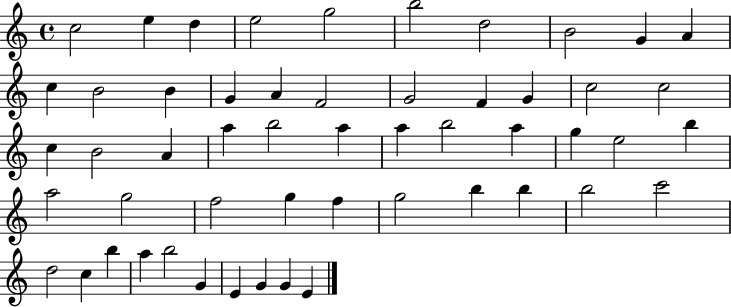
{
  \clef treble
  \time 4/4
  \defaultTimeSignature
  \key c \major
  c''2 e''4 d''4 | e''2 g''2 | b''2 d''2 | b'2 g'4 a'4 | \break c''4 b'2 b'4 | g'4 a'4 f'2 | g'2 f'4 g'4 | c''2 c''2 | \break c''4 b'2 a'4 | a''4 b''2 a''4 | a''4 b''2 a''4 | g''4 e''2 b''4 | \break a''2 g''2 | f''2 g''4 f''4 | g''2 b''4 b''4 | b''2 c'''2 | \break d''2 c''4 b''4 | a''4 b''2 g'4 | e'4 g'4 g'4 e'4 | \bar "|."
}